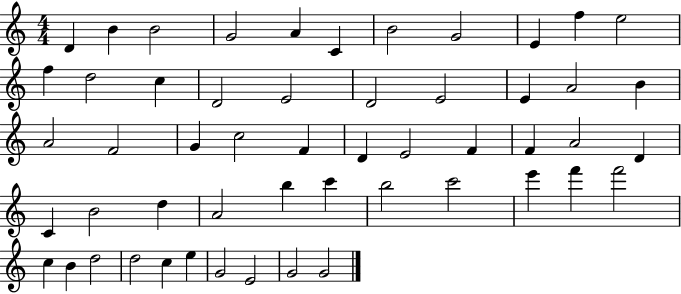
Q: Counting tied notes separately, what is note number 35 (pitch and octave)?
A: D5